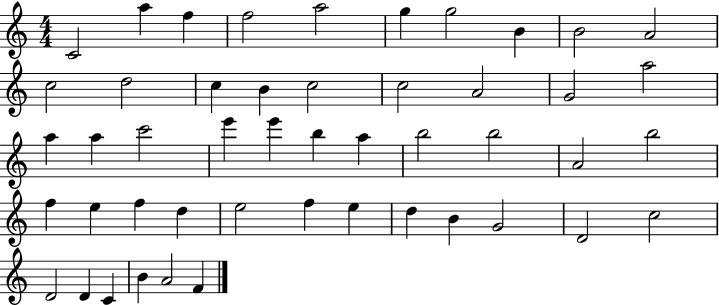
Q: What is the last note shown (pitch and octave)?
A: F4